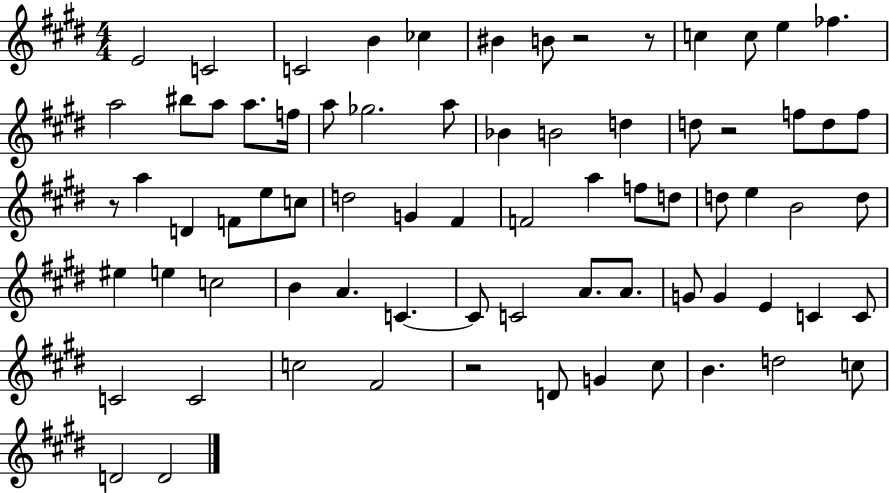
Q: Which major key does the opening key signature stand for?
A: E major